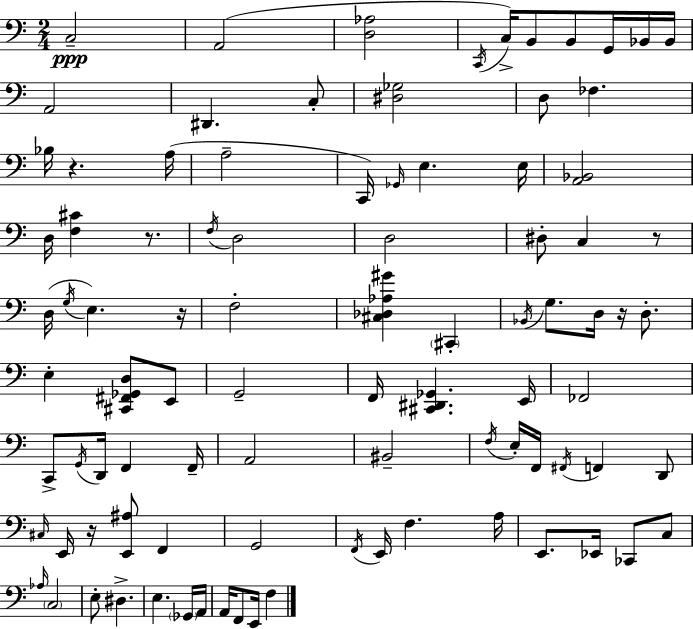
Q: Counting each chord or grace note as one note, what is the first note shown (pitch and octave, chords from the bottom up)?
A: C3